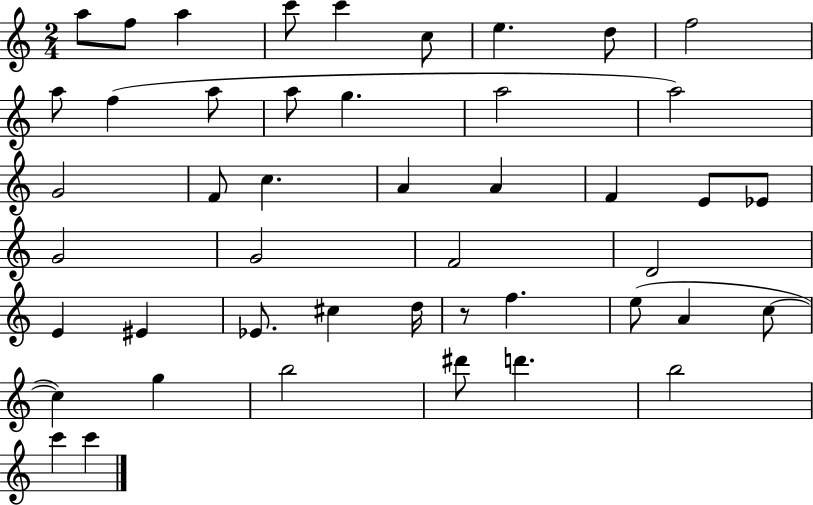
X:1
T:
M:2/4
L:1/8
K:C
a f a2 | c' c'2 c | e3 d | f4 |
a (f2 a | a g3 | a4 | a4) |
G4 | F c3 | A2 A2 | F2 E _E |
G4 | G4 | F4 | D4 |
E2 ^E2 | _E3/2 ^c2 d/2 | z f3 | (e A2 c- |
c2) g2 | b4 | ^d' =d'3 | b4 |
c'2 c'2 |]